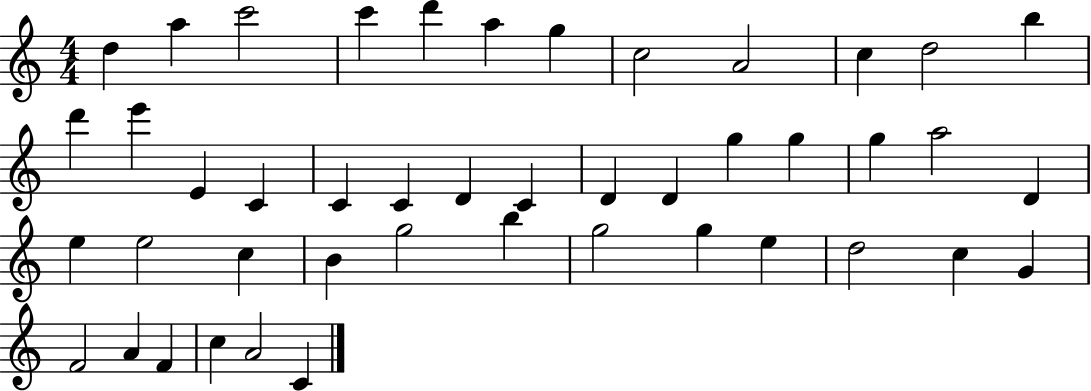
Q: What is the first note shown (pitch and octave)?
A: D5